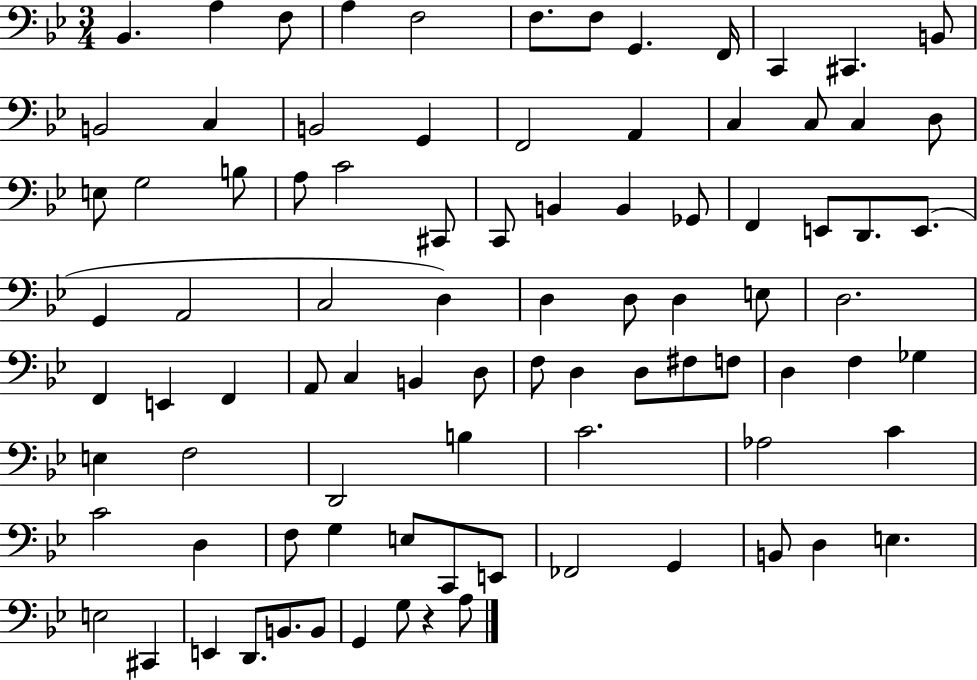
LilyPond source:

{
  \clef bass
  \numericTimeSignature
  \time 3/4
  \key bes \major
  bes,4. a4 f8 | a4 f2 | f8. f8 g,4. f,16 | c,4 cis,4. b,8 | \break b,2 c4 | b,2 g,4 | f,2 a,4 | c4 c8 c4 d8 | \break e8 g2 b8 | a8 c'2 cis,8 | c,8 b,4 b,4 ges,8 | f,4 e,8 d,8. e,8.( | \break g,4 a,2 | c2 d4) | d4 d8 d4 e8 | d2. | \break f,4 e,4 f,4 | a,8 c4 b,4 d8 | f8 d4 d8 fis8 f8 | d4 f4 ges4 | \break e4 f2 | d,2 b4 | c'2. | aes2 c'4 | \break c'2 d4 | f8 g4 e8 c,8 e,8 | fes,2 g,4 | b,8 d4 e4. | \break e2 cis,4 | e,4 d,8. b,8. b,8 | g,4 g8 r4 a8 | \bar "|."
}